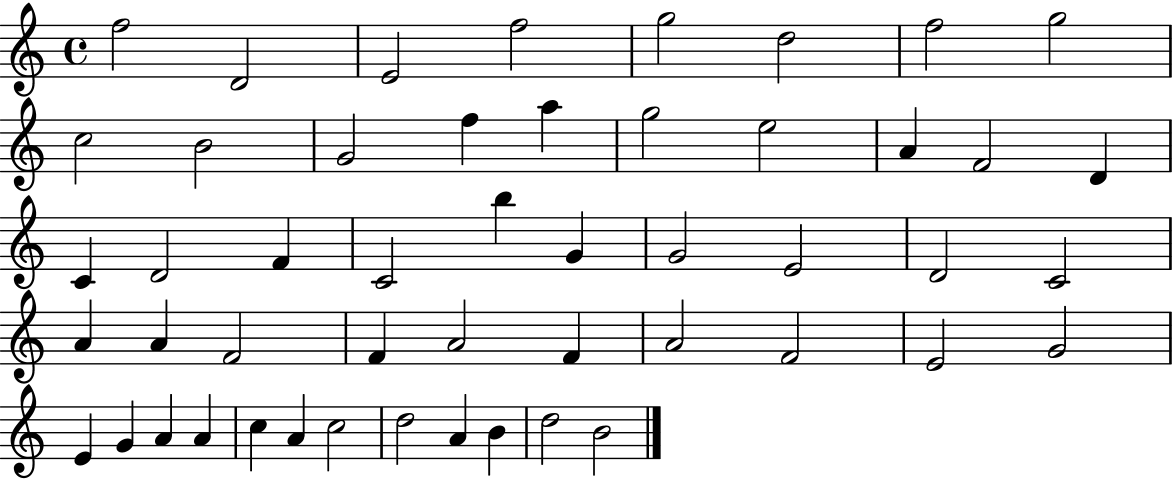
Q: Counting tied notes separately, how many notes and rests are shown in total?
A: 50